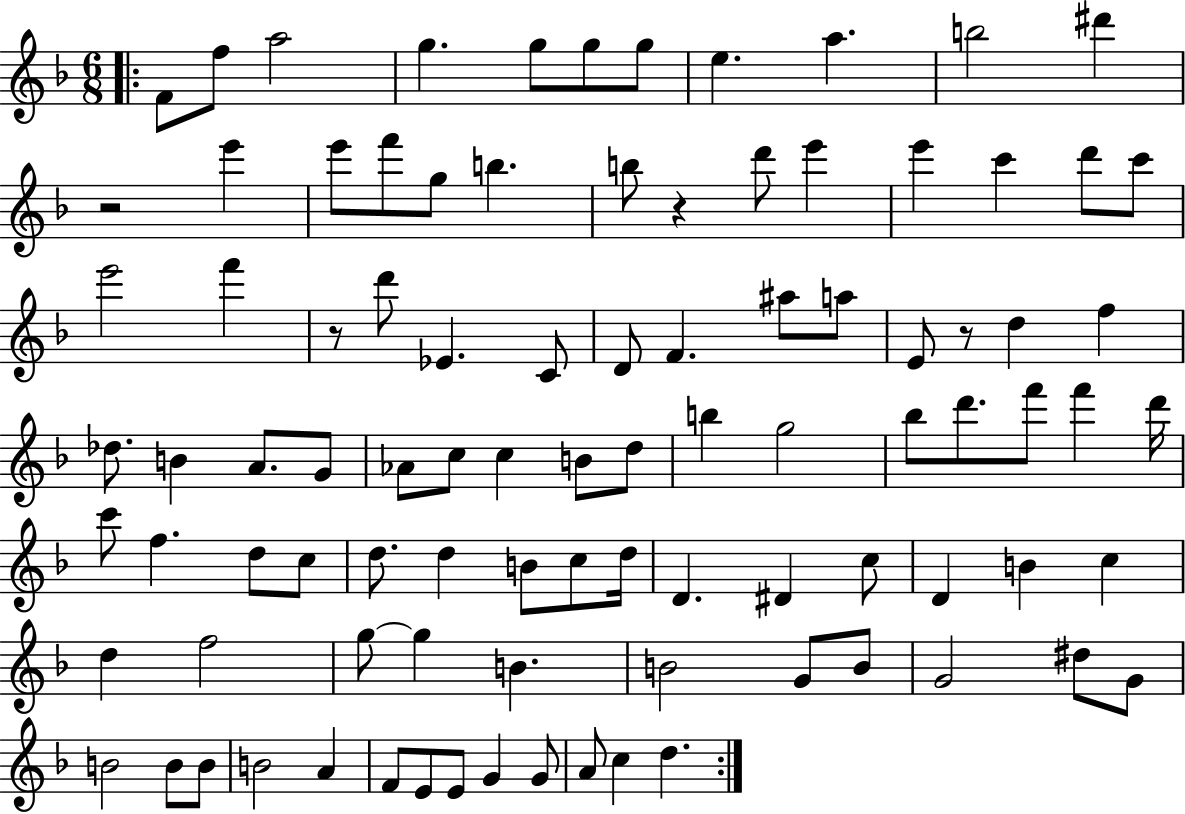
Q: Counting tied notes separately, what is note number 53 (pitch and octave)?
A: F5